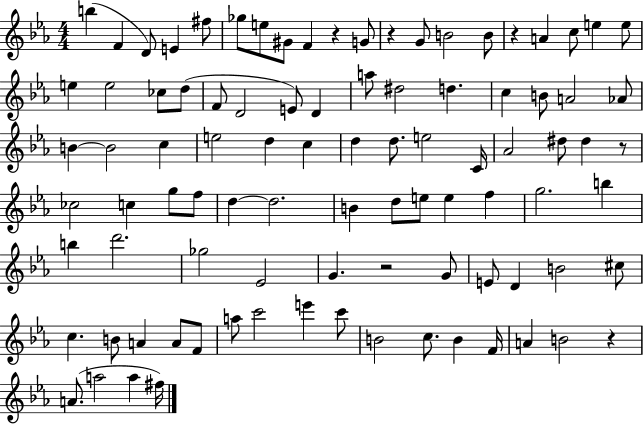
{
  \clef treble
  \numericTimeSignature
  \time 4/4
  \key ees \major
  b''4( f'4 d'8) e'4 fis''8 | ges''8 e''8 gis'8 f'4 r4 g'8 | r4 g'8 b'2 b'8 | r4 a'4 c''8 e''4 e''8 | \break e''4 e''2 ces''8 d''8( | f'8 d'2 e'8) d'4 | a''8 dis''2 d''4. | c''4 b'8 a'2 aes'8 | \break b'4~ b'2 c''4 | e''2 d''4 c''4 | d''4 d''8. e''2 c'16 | aes'2 dis''8 dis''4 r8 | \break ces''2 c''4 g''8 f''8 | d''4~ d''2. | b'4 d''8 e''8 e''4 f''4 | g''2. b''4 | \break b''4 d'''2. | ges''2 ees'2 | g'4. r2 g'8 | e'8 d'4 b'2 cis''8 | \break c''4. b'8 a'4 a'8 f'8 | a''8 c'''2 e'''4 c'''8 | b'2 c''8. b'4 f'16 | a'4 b'2 r4 | \break a'8.( a''2 a''4 fis''16) | \bar "|."
}